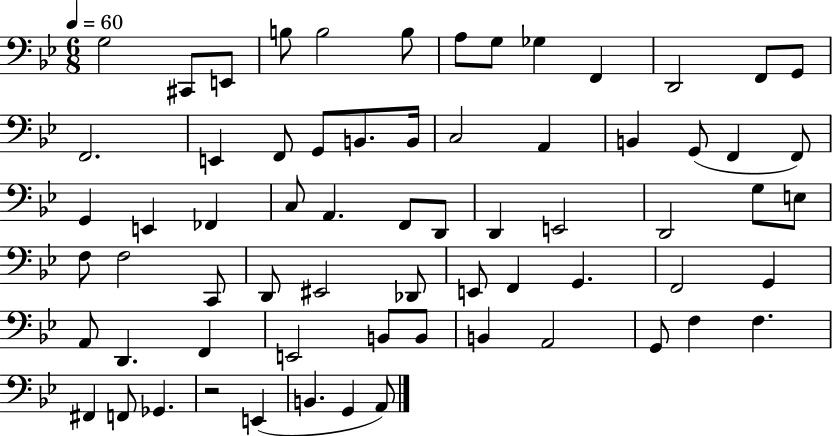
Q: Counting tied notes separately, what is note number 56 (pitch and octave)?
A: A2